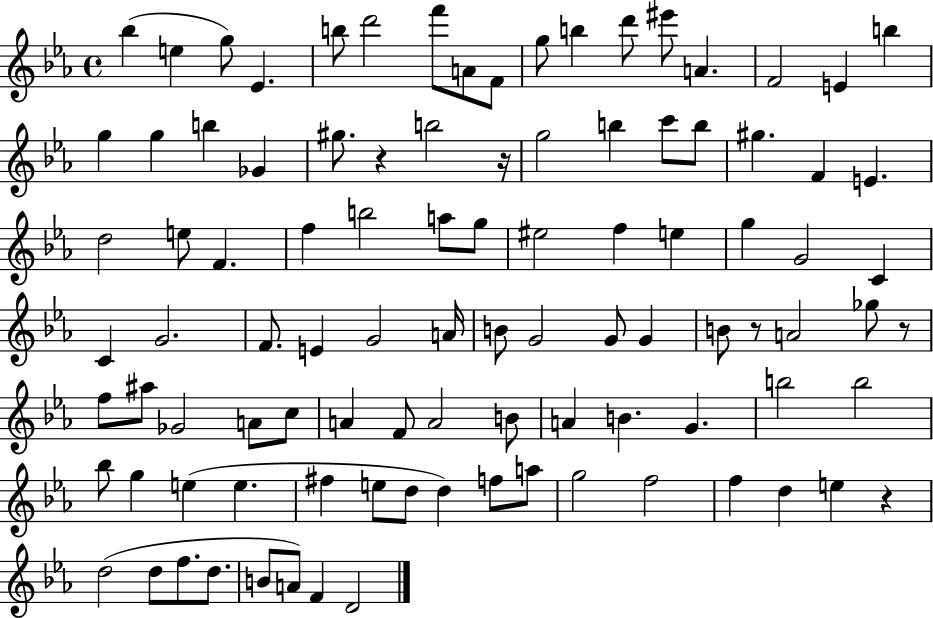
{
  \clef treble
  \time 4/4
  \defaultTimeSignature
  \key ees \major
  bes''4( e''4 g''8) ees'4. | b''8 d'''2 f'''8 a'8 f'8 | g''8 b''4 d'''8 eis'''8 a'4. | f'2 e'4 b''4 | \break g''4 g''4 b''4 ges'4 | gis''8. r4 b''2 r16 | g''2 b''4 c'''8 b''8 | gis''4. f'4 e'4. | \break d''2 e''8 f'4. | f''4 b''2 a''8 g''8 | eis''2 f''4 e''4 | g''4 g'2 c'4 | \break c'4 g'2. | f'8. e'4 g'2 a'16 | b'8 g'2 g'8 g'4 | b'8 r8 a'2 ges''8 r8 | \break f''8 ais''8 ges'2 a'8 c''8 | a'4 f'8 a'2 b'8 | a'4 b'4. g'4. | b''2 b''2 | \break bes''8 g''4 e''4( e''4. | fis''4 e''8 d''8 d''4) f''8 a''8 | g''2 f''2 | f''4 d''4 e''4 r4 | \break d''2( d''8 f''8. d''8. | b'8 a'8) f'4 d'2 | \bar "|."
}